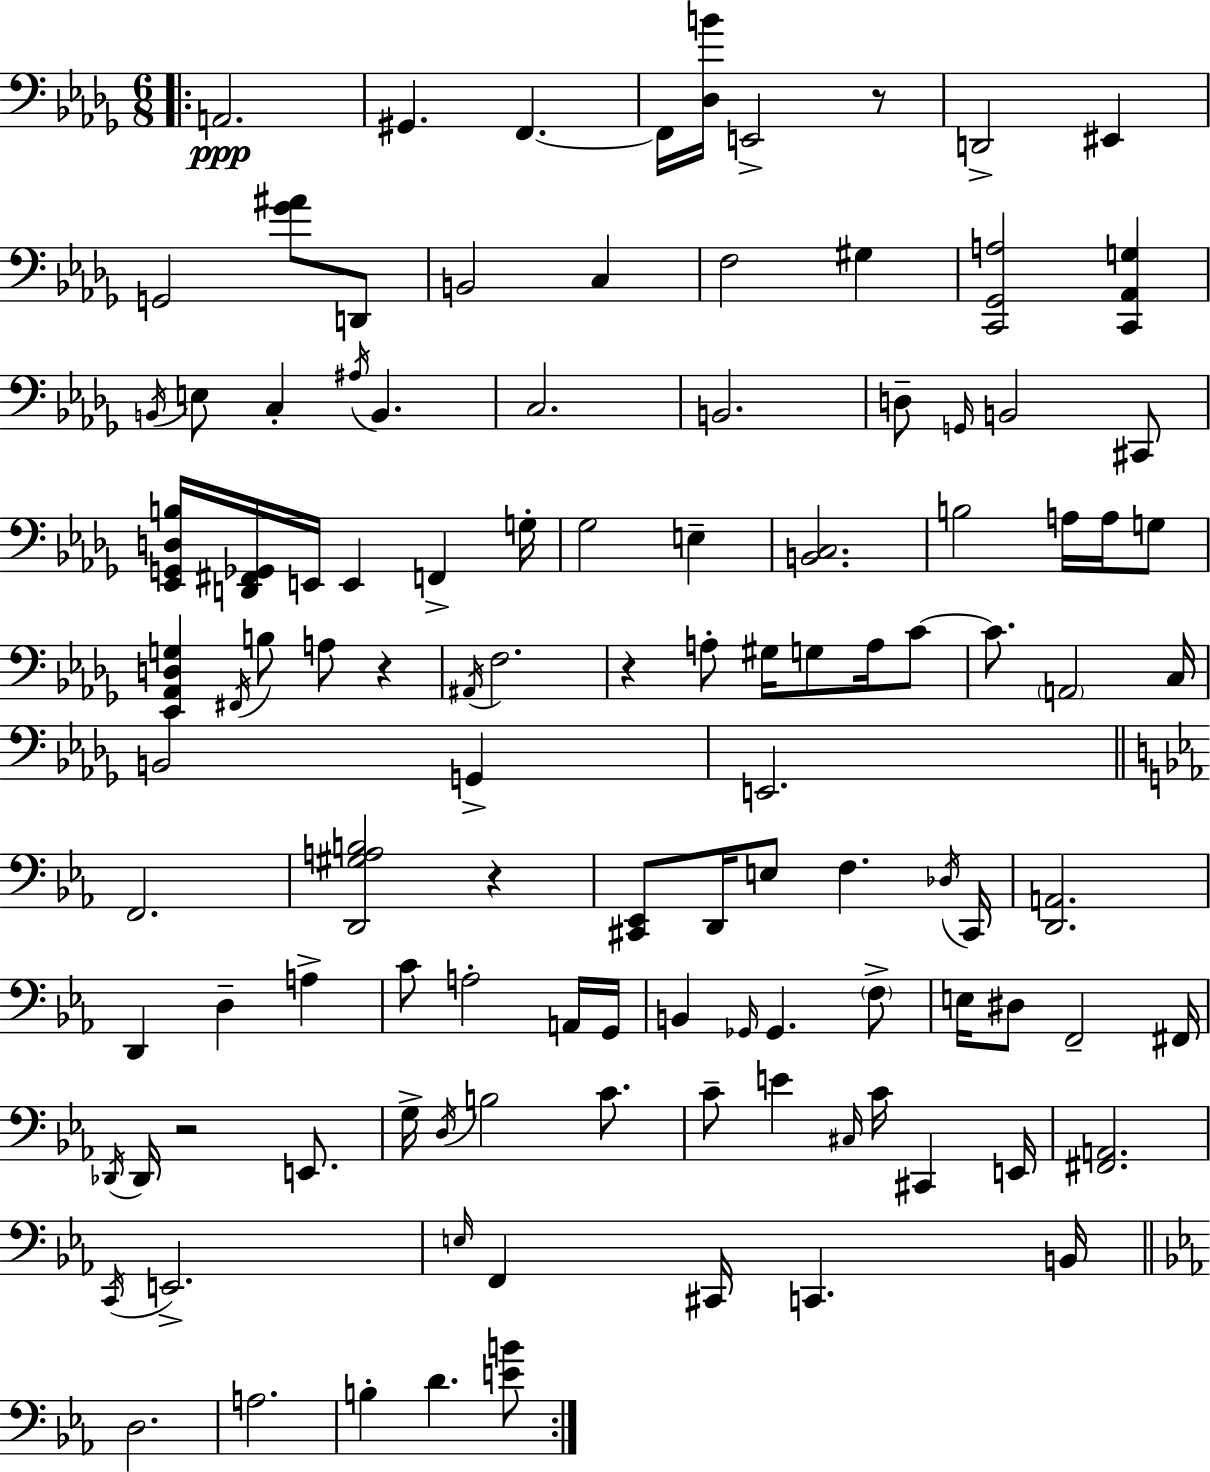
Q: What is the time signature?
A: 6/8